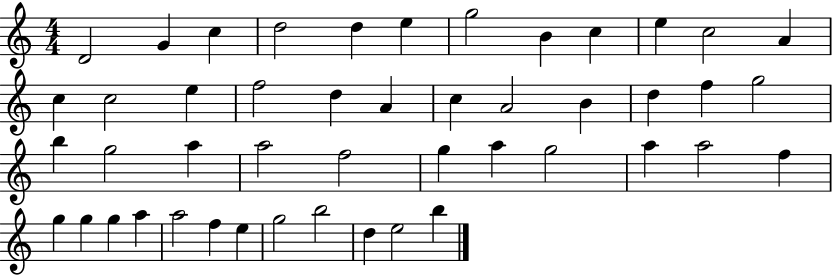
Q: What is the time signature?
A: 4/4